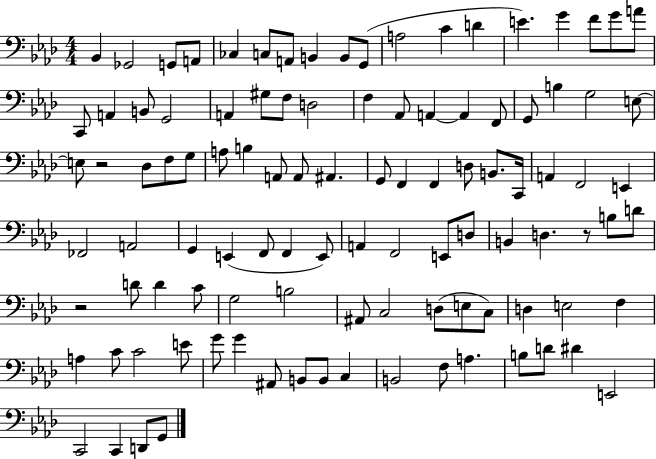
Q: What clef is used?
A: bass